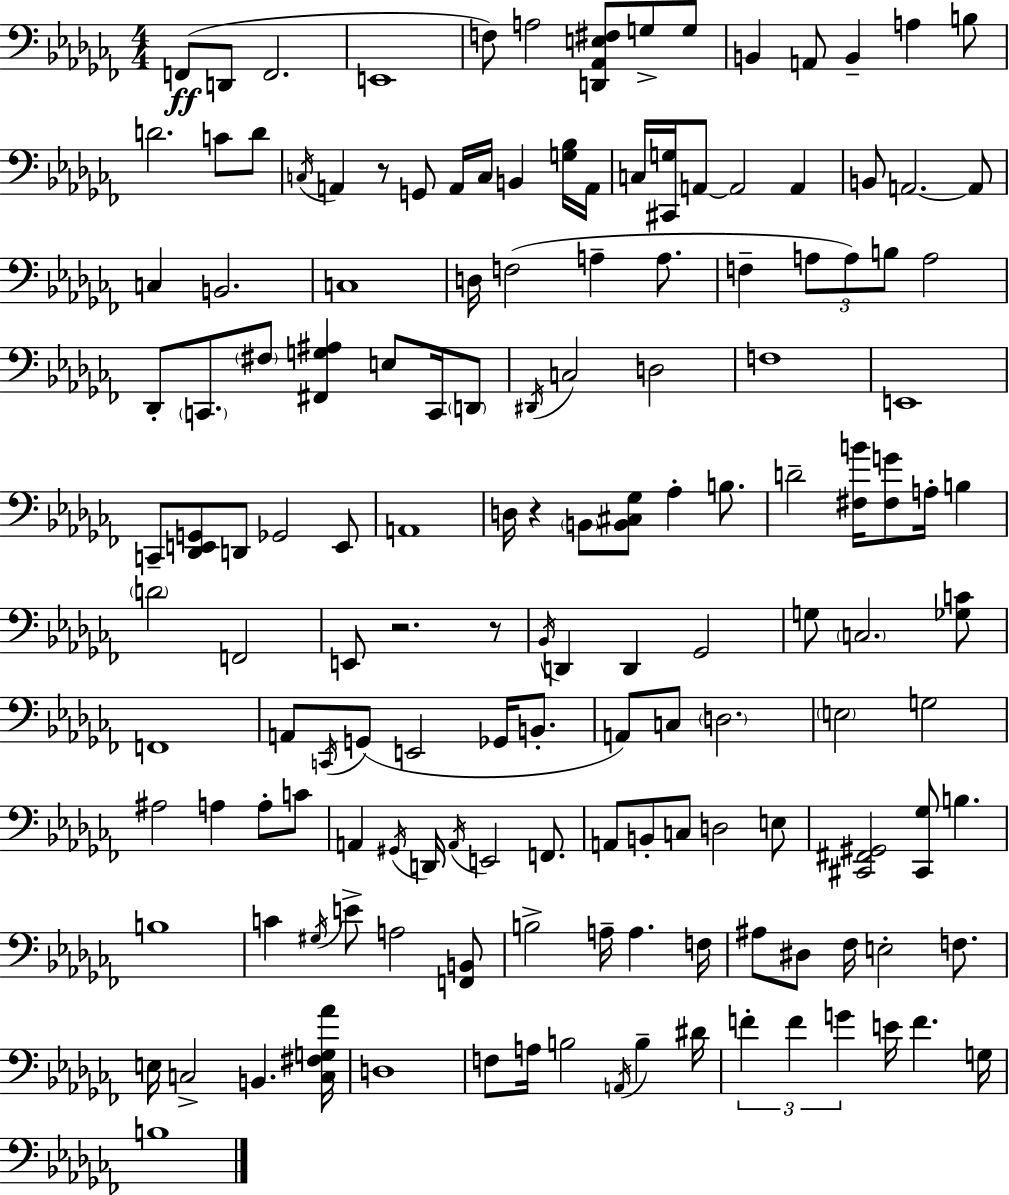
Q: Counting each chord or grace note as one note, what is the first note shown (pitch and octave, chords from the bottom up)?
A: F2